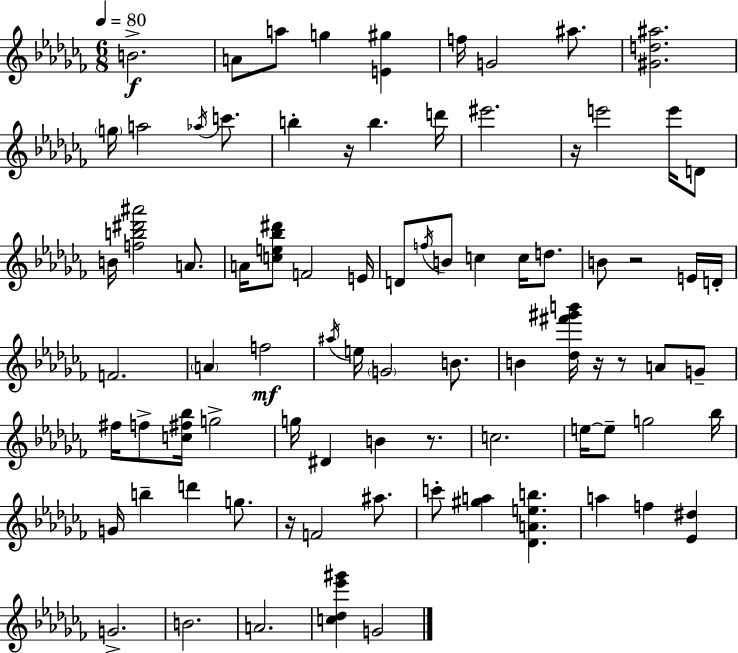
B4/h. A4/e A5/e G5/q [E4,G#5]/q F5/s G4/h A#5/e. [G#4,D5,A#5]/h. G5/s A5/h {Ab5/s} C6/e. B5/q R/s B5/q. D6/s E#6/h. R/s E6/h E6/s D4/e B4/s [F5,B5,D#6,A#6]/h A4/e. A4/s [C5,E5,Bb5,D#6]/e F4/h E4/s D4/e {F5/s} B4/e C5/q C5/s D5/e. B4/e R/h E4/s D4/s F4/h. A4/q F5/h {A#5/s} E5/s G4/h B4/e. B4/q [Db5,F#6,G#6,B6]/s R/s R/e A4/e G4/e F#5/s F5/e [C5,F#5,Bb5]/s G5/h G5/s D#4/q B4/q R/e. C5/h. E5/s E5/e G5/h Bb5/s G4/s B5/q D6/q G5/e. R/s F4/h A#5/e. C6/e [G#5,A5]/q [Db4,A4,E5,B5]/q. A5/q F5/q [Eb4,D#5]/q G4/h. B4/h. A4/h. [C5,Db5,Eb6,G#6]/q G4/h